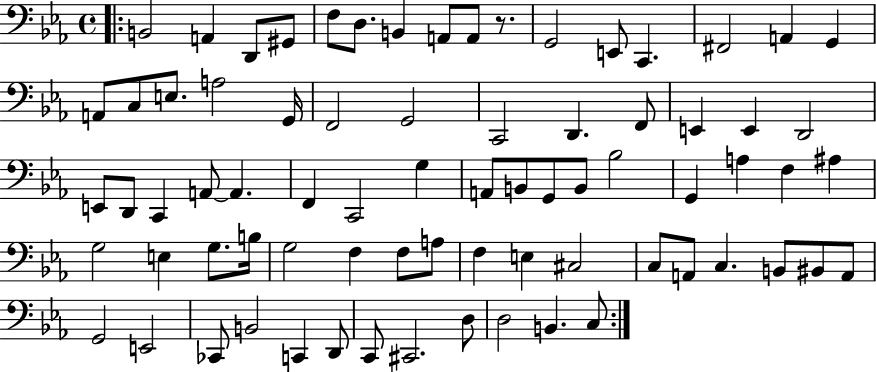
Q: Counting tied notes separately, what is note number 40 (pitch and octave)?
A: B2